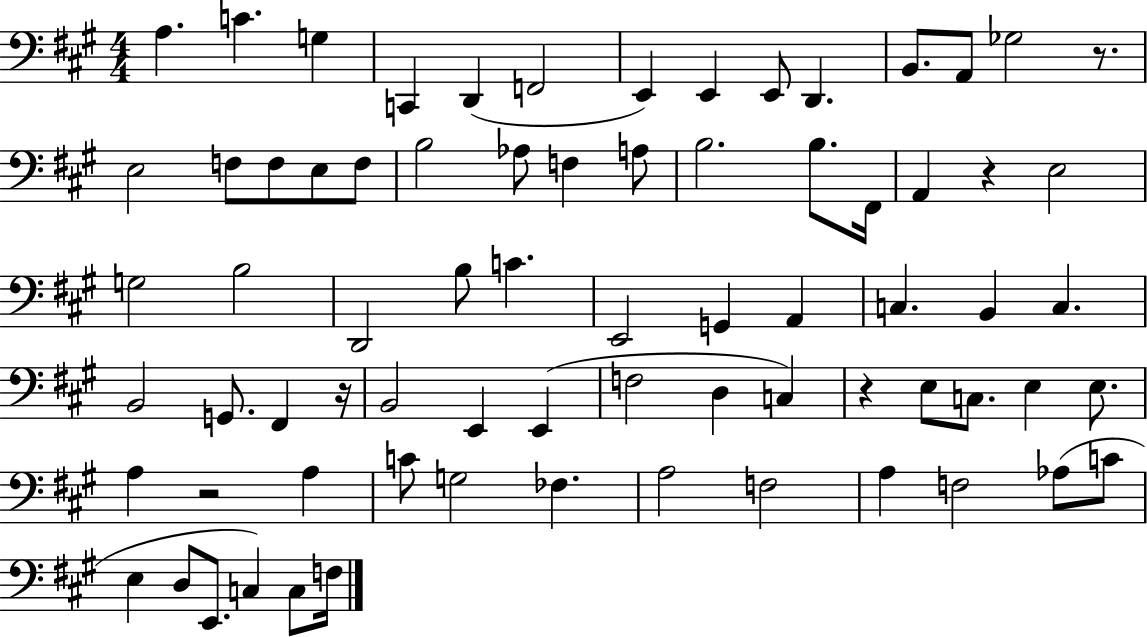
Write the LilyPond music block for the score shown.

{
  \clef bass
  \numericTimeSignature
  \time 4/4
  \key a \major
  a4. c'4. g4 | c,4 d,4( f,2 | e,4) e,4 e,8 d,4. | b,8. a,8 ges2 r8. | \break e2 f8 f8 e8 f8 | b2 aes8 f4 a8 | b2. b8. fis,16 | a,4 r4 e2 | \break g2 b2 | d,2 b8 c'4. | e,2 g,4 a,4 | c4. b,4 c4. | \break b,2 g,8. fis,4 r16 | b,2 e,4 e,4( | f2 d4 c4) | r4 e8 c8. e4 e8. | \break a4 r2 a4 | c'8 g2 fes4. | a2 f2 | a4 f2 aes8( c'8 | \break e4 d8 e,8. c4) c8 f16 | \bar "|."
}